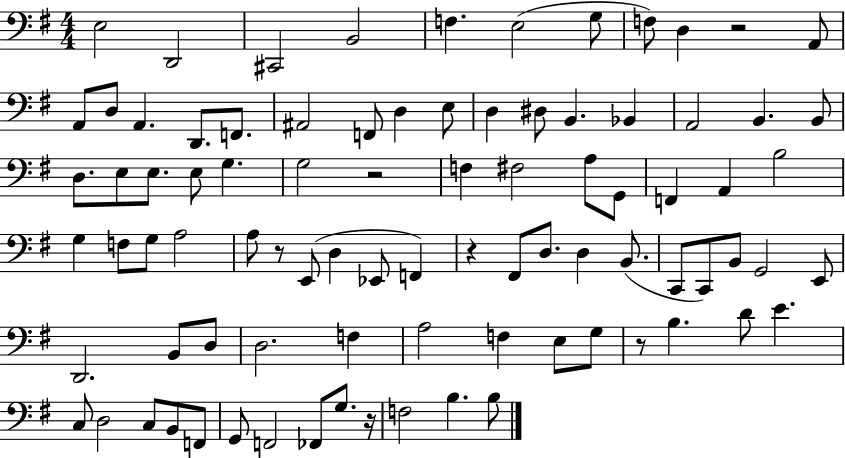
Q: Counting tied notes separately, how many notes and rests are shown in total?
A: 87